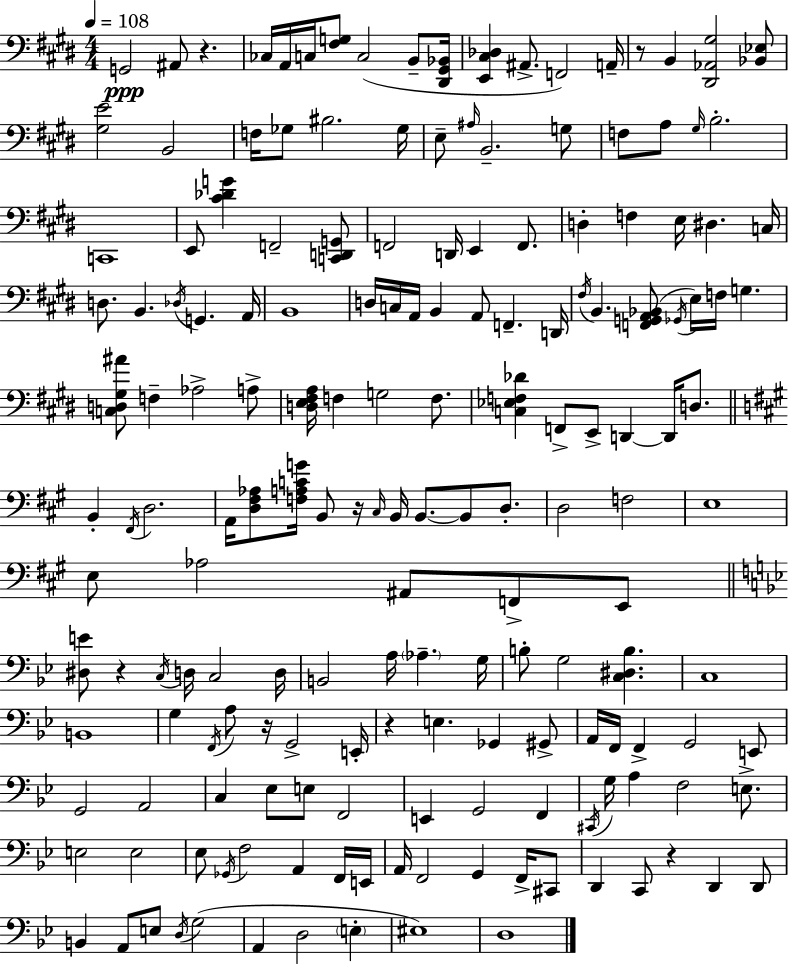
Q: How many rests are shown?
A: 7